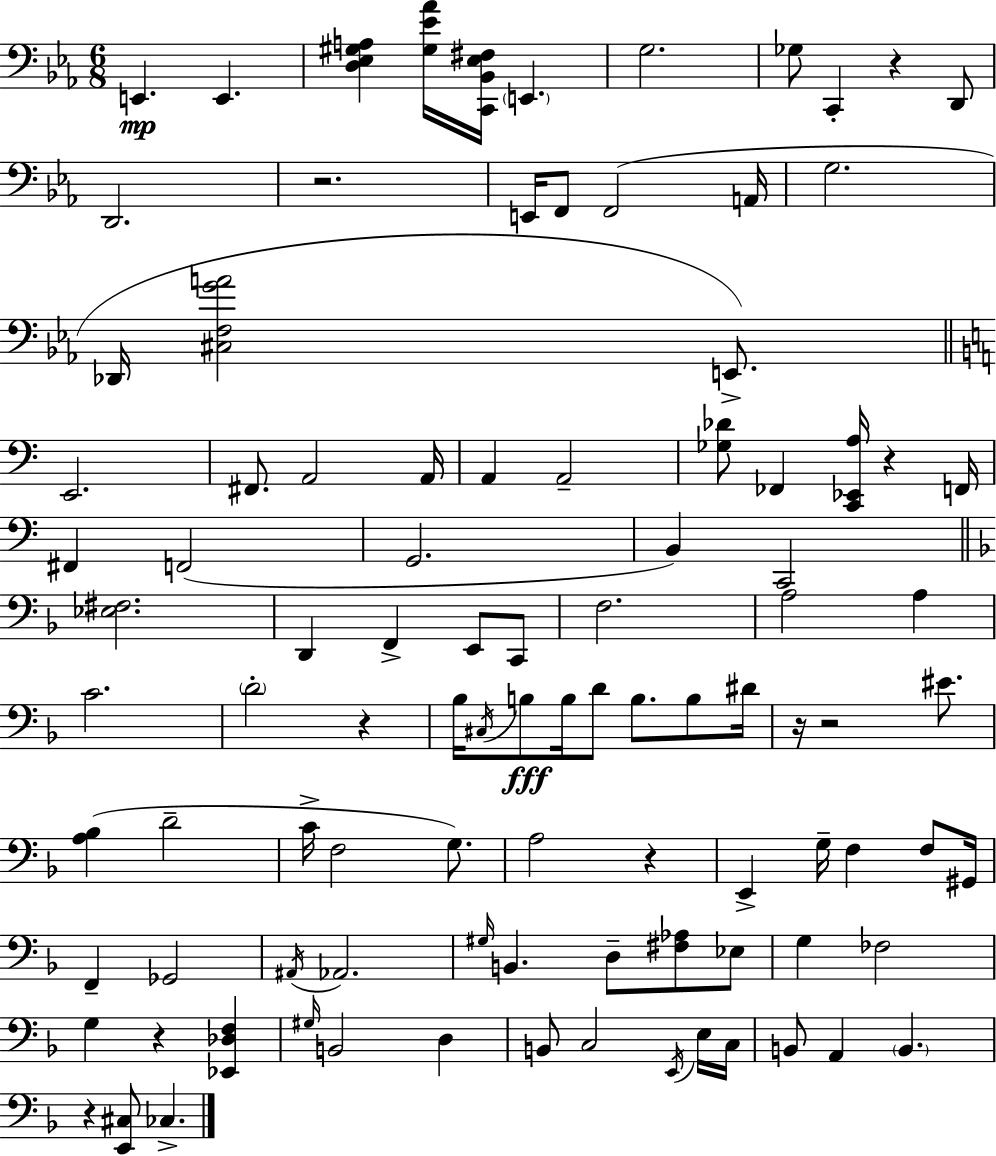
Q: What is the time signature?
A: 6/8